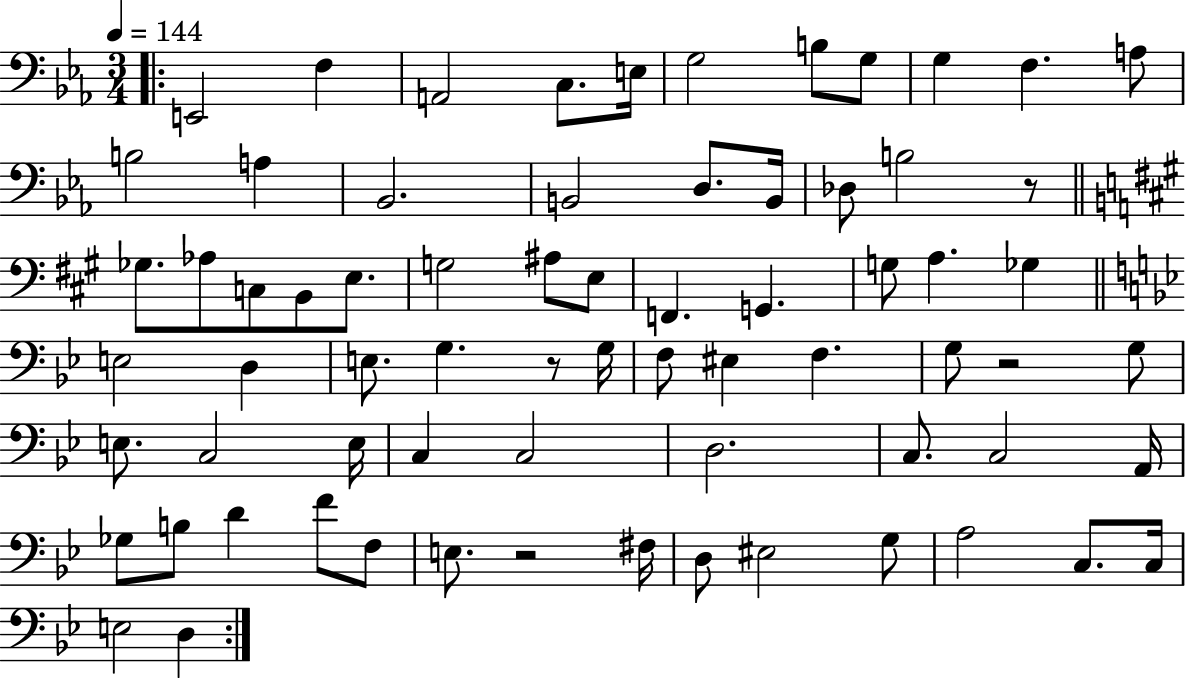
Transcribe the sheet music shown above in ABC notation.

X:1
T:
M:3/4
L:1/8
Q:1/4=144
K:Eb clef=bass
|: =E,,4 F,2 | =A,,4 C,3/2 =E,/2 | G,4 =B, G, | G,2 F,3 =A, |
=B,4 =A,2 | B,,6 | =B,,4 D,3/2 =B,,/2 | _D, =B,4 z ||
K:A clef=bass
_G,3/2 _A, =C, B,, E,3/2 | =G,4 ^A, E, | =F,,3 =G,,3 | =G, A,3 _G,2 ||
K:Bb clef=bass
=E,4 D,2 | =E,3/2 G,3 z G,/2 | F, ^E,2 F,3 | G, z4 G, |
=E,3/2 C,4 =E,/2 | C,2 C,4 | D,6 | C,3/2 C,4 A,,/2 |
_G, =B, D2 F F, | =E,3/2 z4 ^F,/2 | D, ^E,4 G, | A,4 C,3/2 C,/2 |
=E,4 D,2 :|